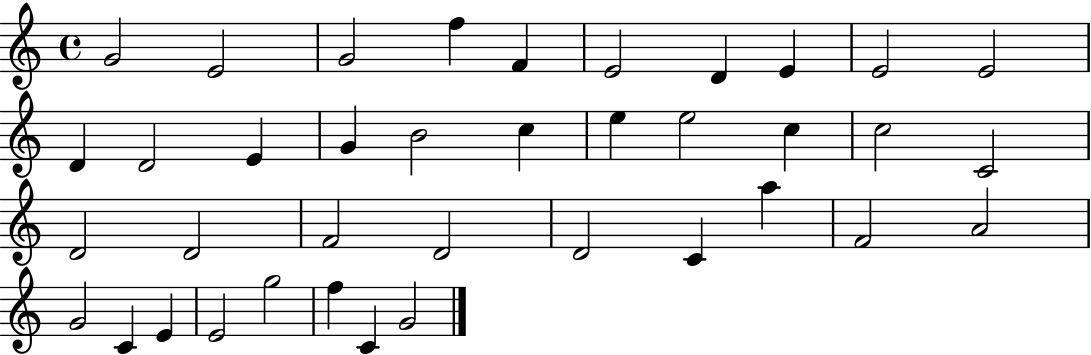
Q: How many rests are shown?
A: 0